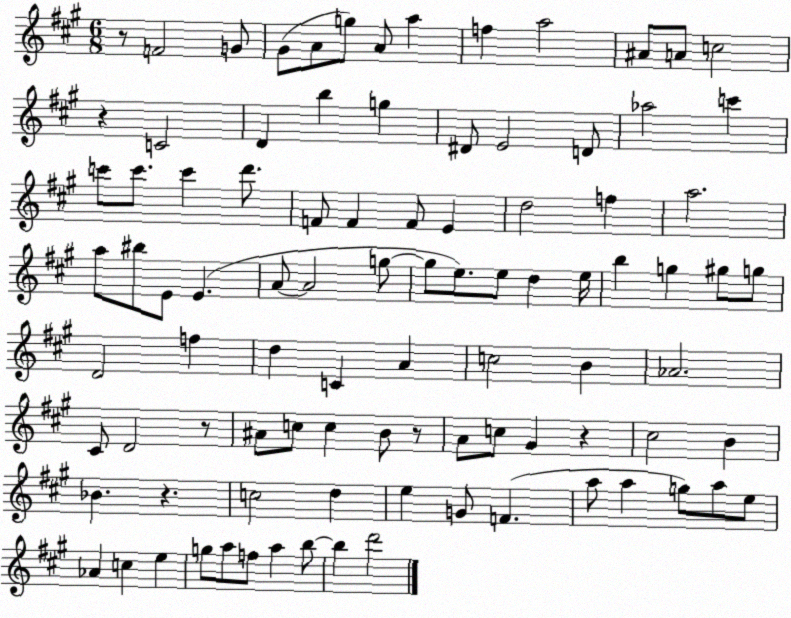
X:1
T:
M:6/8
L:1/8
K:A
z =F4 =G | (G A =g) A a2 | =f2 a4 | ^A =A =c4 |
z2 =C4 | D2 b2 =g2 | ^D E4 =D | _a4 =c'2 |
=c' =c'3/2 =c'2 d'3/2 | =F =F2 =F E2 | d4 =f2 | a6 |
a ^b E (E3 | A- A4 =g- | =g e3/2) e d2 e/2 | b2 =g2 ^g =g |
D4 =f2 | d2 =C2 A2 | =c4 B2 | _A6 |
C D4 z | ^A =c =c2 B z | A =c G2 z2 | c4 B2 |
_B3 z3 | =c4 d2 | e2 =G (=F3 | a a2 =g) a e |
_A2 =c2 e2 | =g a =f a2 b- | b2 d'4 |]